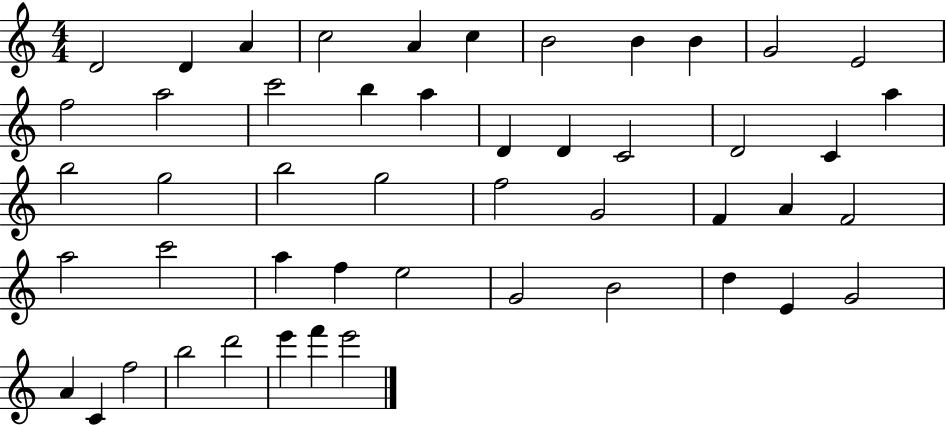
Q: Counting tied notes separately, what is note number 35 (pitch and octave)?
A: F5